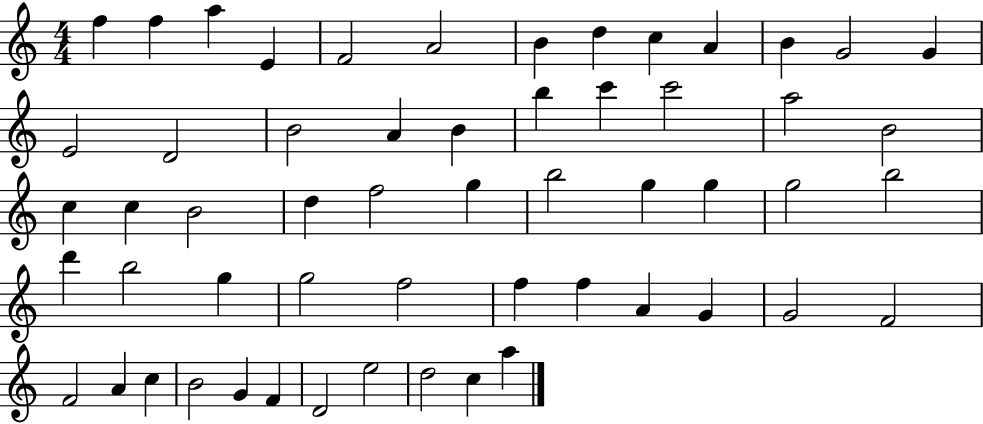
F5/q F5/q A5/q E4/q F4/h A4/h B4/q D5/q C5/q A4/q B4/q G4/h G4/q E4/h D4/h B4/h A4/q B4/q B5/q C6/q C6/h A5/h B4/h C5/q C5/q B4/h D5/q F5/h G5/q B5/h G5/q G5/q G5/h B5/h D6/q B5/h G5/q G5/h F5/h F5/q F5/q A4/q G4/q G4/h F4/h F4/h A4/q C5/q B4/h G4/q F4/q D4/h E5/h D5/h C5/q A5/q